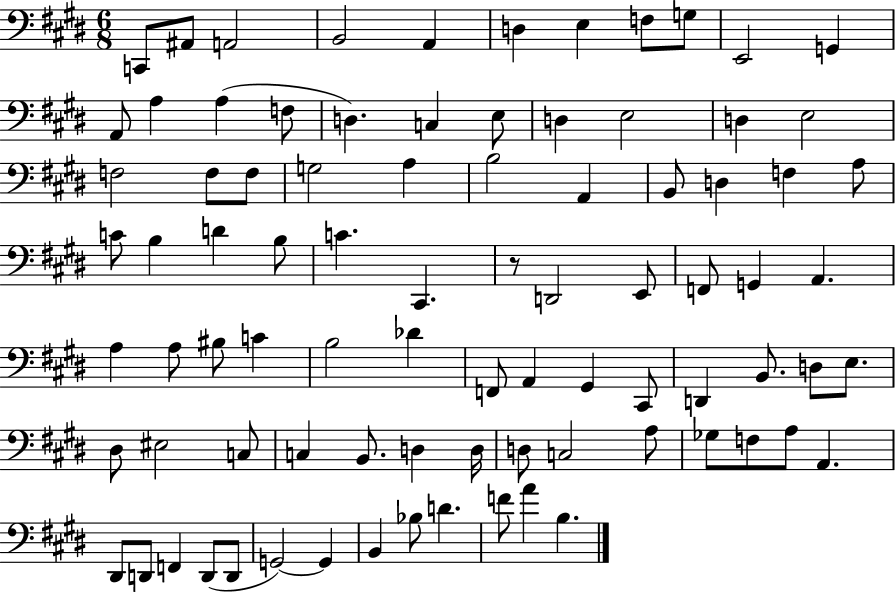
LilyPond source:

{
  \clef bass
  \numericTimeSignature
  \time 6/8
  \key e \major
  c,8 ais,8 a,2 | b,2 a,4 | d4 e4 f8 g8 | e,2 g,4 | \break a,8 a4 a4( f8 | d4.) c4 e8 | d4 e2 | d4 e2 | \break f2 f8 f8 | g2 a4 | b2 a,4 | b,8 d4 f4 a8 | \break c'8 b4 d'4 b8 | c'4. cis,4. | r8 d,2 e,8 | f,8 g,4 a,4. | \break a4 a8 bis8 c'4 | b2 des'4 | f,8 a,4 gis,4 cis,8 | d,4 b,8. d8 e8. | \break dis8 eis2 c8 | c4 b,8. d4 d16 | d8 c2 a8 | ges8 f8 a8 a,4. | \break dis,8 d,8 f,4 d,8( d,8 | g,2~) g,4 | b,4 bes8 d'4. | f'8 a'4 b4. | \break \bar "|."
}